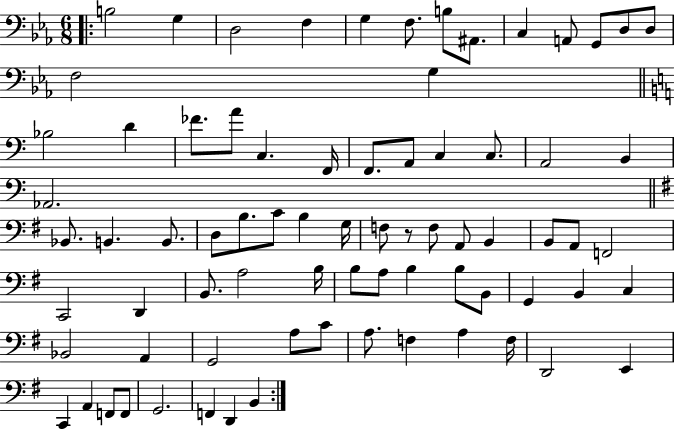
{
  \clef bass
  \numericTimeSignature
  \time 6/8
  \key ees \major
  \repeat volta 2 { \bar ".|:" b2 g4 | d2 f4 | g4 f8. b8 ais,8. | c4 a,8 g,8 d8 d8 | \break f2 g4 | \bar "||" \break \key c \major bes2 d'4 | fes'8. a'8 c4. f,16 | f,8. a,8 c4 c8. | a,2 b,4 | \break aes,2. | \bar "||" \break \key g \major bes,8. b,4. b,8. | d8 b8. c'8 b4 g16 | f8 r8 f8 a,8 b,4 | b,8 a,8 f,2 | \break c,2 d,4 | b,8. a2 b16 | b8 a8 b4 b8 b,8 | g,4 b,4 c4 | \break bes,2 a,4 | g,2 a8 c'8 | a8. f4 a4 f16 | d,2 e,4 | \break c,4 a,4 f,8 f,8 | g,2. | f,4 d,4 b,4 | }
}